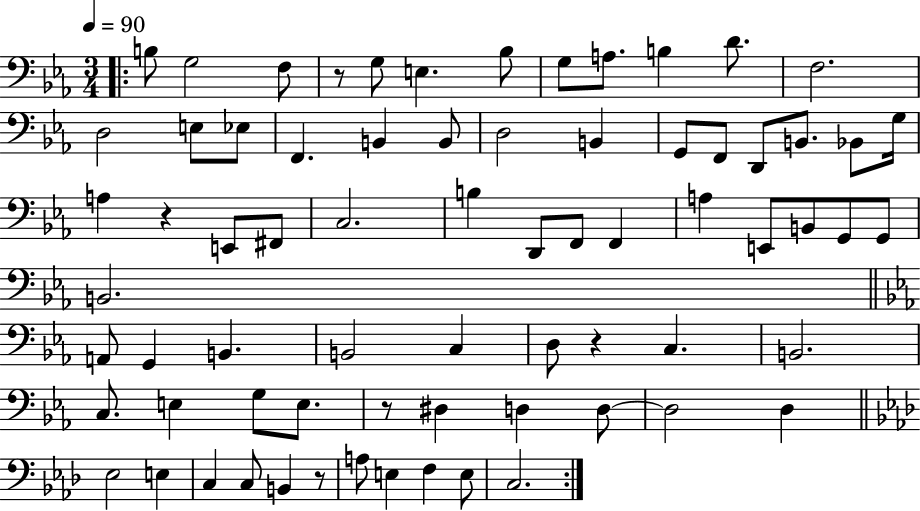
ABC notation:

X:1
T:
M:3/4
L:1/8
Q:1/4=90
K:Eb clef=bass
|: =B, G,4 F, | z G, =E,3 B, | G, =A,3/2 =B,2 D3/2 | F,6 |
D,4 =E, _E, | F,,3 =B,,2 =B,, | D,4 =B,,2 | G,, F,, D,, =B,,3/2 _B,, G,/2 |
=A,2 z2 =E,, ^F,, | C,6 | =B,2 D,, F,, F,,2 | =A,2 =E,, =B,, G,, G,, |
=B,,6 ||
K:Eb clef=bass
=A,, G,,2 =B,,3 | =B,,4 C,2 | D, z2 C,3 | =B,,6 |
C,3/2 =E,2 G, =E,3/2 | z ^D,2 =D,2 =D,- | D,4 D,2 ||
K:Ab clef=bass
E,4 =E,2 | C,2 C, =B,,2 z | =A, =E,2 F,2 =E, | C,6 :|